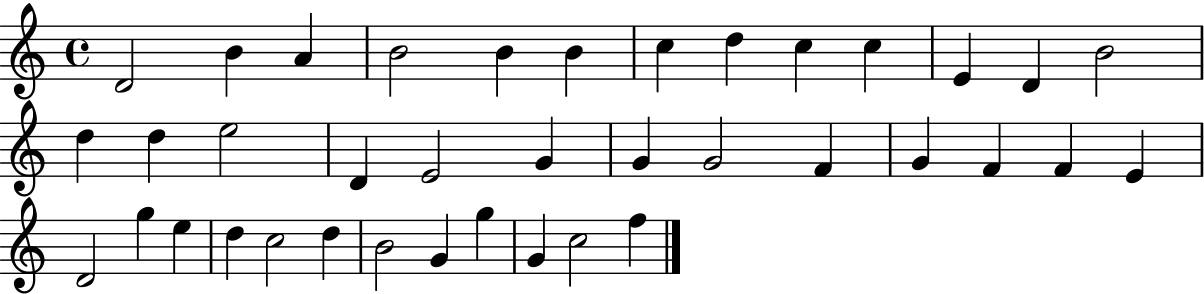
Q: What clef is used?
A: treble